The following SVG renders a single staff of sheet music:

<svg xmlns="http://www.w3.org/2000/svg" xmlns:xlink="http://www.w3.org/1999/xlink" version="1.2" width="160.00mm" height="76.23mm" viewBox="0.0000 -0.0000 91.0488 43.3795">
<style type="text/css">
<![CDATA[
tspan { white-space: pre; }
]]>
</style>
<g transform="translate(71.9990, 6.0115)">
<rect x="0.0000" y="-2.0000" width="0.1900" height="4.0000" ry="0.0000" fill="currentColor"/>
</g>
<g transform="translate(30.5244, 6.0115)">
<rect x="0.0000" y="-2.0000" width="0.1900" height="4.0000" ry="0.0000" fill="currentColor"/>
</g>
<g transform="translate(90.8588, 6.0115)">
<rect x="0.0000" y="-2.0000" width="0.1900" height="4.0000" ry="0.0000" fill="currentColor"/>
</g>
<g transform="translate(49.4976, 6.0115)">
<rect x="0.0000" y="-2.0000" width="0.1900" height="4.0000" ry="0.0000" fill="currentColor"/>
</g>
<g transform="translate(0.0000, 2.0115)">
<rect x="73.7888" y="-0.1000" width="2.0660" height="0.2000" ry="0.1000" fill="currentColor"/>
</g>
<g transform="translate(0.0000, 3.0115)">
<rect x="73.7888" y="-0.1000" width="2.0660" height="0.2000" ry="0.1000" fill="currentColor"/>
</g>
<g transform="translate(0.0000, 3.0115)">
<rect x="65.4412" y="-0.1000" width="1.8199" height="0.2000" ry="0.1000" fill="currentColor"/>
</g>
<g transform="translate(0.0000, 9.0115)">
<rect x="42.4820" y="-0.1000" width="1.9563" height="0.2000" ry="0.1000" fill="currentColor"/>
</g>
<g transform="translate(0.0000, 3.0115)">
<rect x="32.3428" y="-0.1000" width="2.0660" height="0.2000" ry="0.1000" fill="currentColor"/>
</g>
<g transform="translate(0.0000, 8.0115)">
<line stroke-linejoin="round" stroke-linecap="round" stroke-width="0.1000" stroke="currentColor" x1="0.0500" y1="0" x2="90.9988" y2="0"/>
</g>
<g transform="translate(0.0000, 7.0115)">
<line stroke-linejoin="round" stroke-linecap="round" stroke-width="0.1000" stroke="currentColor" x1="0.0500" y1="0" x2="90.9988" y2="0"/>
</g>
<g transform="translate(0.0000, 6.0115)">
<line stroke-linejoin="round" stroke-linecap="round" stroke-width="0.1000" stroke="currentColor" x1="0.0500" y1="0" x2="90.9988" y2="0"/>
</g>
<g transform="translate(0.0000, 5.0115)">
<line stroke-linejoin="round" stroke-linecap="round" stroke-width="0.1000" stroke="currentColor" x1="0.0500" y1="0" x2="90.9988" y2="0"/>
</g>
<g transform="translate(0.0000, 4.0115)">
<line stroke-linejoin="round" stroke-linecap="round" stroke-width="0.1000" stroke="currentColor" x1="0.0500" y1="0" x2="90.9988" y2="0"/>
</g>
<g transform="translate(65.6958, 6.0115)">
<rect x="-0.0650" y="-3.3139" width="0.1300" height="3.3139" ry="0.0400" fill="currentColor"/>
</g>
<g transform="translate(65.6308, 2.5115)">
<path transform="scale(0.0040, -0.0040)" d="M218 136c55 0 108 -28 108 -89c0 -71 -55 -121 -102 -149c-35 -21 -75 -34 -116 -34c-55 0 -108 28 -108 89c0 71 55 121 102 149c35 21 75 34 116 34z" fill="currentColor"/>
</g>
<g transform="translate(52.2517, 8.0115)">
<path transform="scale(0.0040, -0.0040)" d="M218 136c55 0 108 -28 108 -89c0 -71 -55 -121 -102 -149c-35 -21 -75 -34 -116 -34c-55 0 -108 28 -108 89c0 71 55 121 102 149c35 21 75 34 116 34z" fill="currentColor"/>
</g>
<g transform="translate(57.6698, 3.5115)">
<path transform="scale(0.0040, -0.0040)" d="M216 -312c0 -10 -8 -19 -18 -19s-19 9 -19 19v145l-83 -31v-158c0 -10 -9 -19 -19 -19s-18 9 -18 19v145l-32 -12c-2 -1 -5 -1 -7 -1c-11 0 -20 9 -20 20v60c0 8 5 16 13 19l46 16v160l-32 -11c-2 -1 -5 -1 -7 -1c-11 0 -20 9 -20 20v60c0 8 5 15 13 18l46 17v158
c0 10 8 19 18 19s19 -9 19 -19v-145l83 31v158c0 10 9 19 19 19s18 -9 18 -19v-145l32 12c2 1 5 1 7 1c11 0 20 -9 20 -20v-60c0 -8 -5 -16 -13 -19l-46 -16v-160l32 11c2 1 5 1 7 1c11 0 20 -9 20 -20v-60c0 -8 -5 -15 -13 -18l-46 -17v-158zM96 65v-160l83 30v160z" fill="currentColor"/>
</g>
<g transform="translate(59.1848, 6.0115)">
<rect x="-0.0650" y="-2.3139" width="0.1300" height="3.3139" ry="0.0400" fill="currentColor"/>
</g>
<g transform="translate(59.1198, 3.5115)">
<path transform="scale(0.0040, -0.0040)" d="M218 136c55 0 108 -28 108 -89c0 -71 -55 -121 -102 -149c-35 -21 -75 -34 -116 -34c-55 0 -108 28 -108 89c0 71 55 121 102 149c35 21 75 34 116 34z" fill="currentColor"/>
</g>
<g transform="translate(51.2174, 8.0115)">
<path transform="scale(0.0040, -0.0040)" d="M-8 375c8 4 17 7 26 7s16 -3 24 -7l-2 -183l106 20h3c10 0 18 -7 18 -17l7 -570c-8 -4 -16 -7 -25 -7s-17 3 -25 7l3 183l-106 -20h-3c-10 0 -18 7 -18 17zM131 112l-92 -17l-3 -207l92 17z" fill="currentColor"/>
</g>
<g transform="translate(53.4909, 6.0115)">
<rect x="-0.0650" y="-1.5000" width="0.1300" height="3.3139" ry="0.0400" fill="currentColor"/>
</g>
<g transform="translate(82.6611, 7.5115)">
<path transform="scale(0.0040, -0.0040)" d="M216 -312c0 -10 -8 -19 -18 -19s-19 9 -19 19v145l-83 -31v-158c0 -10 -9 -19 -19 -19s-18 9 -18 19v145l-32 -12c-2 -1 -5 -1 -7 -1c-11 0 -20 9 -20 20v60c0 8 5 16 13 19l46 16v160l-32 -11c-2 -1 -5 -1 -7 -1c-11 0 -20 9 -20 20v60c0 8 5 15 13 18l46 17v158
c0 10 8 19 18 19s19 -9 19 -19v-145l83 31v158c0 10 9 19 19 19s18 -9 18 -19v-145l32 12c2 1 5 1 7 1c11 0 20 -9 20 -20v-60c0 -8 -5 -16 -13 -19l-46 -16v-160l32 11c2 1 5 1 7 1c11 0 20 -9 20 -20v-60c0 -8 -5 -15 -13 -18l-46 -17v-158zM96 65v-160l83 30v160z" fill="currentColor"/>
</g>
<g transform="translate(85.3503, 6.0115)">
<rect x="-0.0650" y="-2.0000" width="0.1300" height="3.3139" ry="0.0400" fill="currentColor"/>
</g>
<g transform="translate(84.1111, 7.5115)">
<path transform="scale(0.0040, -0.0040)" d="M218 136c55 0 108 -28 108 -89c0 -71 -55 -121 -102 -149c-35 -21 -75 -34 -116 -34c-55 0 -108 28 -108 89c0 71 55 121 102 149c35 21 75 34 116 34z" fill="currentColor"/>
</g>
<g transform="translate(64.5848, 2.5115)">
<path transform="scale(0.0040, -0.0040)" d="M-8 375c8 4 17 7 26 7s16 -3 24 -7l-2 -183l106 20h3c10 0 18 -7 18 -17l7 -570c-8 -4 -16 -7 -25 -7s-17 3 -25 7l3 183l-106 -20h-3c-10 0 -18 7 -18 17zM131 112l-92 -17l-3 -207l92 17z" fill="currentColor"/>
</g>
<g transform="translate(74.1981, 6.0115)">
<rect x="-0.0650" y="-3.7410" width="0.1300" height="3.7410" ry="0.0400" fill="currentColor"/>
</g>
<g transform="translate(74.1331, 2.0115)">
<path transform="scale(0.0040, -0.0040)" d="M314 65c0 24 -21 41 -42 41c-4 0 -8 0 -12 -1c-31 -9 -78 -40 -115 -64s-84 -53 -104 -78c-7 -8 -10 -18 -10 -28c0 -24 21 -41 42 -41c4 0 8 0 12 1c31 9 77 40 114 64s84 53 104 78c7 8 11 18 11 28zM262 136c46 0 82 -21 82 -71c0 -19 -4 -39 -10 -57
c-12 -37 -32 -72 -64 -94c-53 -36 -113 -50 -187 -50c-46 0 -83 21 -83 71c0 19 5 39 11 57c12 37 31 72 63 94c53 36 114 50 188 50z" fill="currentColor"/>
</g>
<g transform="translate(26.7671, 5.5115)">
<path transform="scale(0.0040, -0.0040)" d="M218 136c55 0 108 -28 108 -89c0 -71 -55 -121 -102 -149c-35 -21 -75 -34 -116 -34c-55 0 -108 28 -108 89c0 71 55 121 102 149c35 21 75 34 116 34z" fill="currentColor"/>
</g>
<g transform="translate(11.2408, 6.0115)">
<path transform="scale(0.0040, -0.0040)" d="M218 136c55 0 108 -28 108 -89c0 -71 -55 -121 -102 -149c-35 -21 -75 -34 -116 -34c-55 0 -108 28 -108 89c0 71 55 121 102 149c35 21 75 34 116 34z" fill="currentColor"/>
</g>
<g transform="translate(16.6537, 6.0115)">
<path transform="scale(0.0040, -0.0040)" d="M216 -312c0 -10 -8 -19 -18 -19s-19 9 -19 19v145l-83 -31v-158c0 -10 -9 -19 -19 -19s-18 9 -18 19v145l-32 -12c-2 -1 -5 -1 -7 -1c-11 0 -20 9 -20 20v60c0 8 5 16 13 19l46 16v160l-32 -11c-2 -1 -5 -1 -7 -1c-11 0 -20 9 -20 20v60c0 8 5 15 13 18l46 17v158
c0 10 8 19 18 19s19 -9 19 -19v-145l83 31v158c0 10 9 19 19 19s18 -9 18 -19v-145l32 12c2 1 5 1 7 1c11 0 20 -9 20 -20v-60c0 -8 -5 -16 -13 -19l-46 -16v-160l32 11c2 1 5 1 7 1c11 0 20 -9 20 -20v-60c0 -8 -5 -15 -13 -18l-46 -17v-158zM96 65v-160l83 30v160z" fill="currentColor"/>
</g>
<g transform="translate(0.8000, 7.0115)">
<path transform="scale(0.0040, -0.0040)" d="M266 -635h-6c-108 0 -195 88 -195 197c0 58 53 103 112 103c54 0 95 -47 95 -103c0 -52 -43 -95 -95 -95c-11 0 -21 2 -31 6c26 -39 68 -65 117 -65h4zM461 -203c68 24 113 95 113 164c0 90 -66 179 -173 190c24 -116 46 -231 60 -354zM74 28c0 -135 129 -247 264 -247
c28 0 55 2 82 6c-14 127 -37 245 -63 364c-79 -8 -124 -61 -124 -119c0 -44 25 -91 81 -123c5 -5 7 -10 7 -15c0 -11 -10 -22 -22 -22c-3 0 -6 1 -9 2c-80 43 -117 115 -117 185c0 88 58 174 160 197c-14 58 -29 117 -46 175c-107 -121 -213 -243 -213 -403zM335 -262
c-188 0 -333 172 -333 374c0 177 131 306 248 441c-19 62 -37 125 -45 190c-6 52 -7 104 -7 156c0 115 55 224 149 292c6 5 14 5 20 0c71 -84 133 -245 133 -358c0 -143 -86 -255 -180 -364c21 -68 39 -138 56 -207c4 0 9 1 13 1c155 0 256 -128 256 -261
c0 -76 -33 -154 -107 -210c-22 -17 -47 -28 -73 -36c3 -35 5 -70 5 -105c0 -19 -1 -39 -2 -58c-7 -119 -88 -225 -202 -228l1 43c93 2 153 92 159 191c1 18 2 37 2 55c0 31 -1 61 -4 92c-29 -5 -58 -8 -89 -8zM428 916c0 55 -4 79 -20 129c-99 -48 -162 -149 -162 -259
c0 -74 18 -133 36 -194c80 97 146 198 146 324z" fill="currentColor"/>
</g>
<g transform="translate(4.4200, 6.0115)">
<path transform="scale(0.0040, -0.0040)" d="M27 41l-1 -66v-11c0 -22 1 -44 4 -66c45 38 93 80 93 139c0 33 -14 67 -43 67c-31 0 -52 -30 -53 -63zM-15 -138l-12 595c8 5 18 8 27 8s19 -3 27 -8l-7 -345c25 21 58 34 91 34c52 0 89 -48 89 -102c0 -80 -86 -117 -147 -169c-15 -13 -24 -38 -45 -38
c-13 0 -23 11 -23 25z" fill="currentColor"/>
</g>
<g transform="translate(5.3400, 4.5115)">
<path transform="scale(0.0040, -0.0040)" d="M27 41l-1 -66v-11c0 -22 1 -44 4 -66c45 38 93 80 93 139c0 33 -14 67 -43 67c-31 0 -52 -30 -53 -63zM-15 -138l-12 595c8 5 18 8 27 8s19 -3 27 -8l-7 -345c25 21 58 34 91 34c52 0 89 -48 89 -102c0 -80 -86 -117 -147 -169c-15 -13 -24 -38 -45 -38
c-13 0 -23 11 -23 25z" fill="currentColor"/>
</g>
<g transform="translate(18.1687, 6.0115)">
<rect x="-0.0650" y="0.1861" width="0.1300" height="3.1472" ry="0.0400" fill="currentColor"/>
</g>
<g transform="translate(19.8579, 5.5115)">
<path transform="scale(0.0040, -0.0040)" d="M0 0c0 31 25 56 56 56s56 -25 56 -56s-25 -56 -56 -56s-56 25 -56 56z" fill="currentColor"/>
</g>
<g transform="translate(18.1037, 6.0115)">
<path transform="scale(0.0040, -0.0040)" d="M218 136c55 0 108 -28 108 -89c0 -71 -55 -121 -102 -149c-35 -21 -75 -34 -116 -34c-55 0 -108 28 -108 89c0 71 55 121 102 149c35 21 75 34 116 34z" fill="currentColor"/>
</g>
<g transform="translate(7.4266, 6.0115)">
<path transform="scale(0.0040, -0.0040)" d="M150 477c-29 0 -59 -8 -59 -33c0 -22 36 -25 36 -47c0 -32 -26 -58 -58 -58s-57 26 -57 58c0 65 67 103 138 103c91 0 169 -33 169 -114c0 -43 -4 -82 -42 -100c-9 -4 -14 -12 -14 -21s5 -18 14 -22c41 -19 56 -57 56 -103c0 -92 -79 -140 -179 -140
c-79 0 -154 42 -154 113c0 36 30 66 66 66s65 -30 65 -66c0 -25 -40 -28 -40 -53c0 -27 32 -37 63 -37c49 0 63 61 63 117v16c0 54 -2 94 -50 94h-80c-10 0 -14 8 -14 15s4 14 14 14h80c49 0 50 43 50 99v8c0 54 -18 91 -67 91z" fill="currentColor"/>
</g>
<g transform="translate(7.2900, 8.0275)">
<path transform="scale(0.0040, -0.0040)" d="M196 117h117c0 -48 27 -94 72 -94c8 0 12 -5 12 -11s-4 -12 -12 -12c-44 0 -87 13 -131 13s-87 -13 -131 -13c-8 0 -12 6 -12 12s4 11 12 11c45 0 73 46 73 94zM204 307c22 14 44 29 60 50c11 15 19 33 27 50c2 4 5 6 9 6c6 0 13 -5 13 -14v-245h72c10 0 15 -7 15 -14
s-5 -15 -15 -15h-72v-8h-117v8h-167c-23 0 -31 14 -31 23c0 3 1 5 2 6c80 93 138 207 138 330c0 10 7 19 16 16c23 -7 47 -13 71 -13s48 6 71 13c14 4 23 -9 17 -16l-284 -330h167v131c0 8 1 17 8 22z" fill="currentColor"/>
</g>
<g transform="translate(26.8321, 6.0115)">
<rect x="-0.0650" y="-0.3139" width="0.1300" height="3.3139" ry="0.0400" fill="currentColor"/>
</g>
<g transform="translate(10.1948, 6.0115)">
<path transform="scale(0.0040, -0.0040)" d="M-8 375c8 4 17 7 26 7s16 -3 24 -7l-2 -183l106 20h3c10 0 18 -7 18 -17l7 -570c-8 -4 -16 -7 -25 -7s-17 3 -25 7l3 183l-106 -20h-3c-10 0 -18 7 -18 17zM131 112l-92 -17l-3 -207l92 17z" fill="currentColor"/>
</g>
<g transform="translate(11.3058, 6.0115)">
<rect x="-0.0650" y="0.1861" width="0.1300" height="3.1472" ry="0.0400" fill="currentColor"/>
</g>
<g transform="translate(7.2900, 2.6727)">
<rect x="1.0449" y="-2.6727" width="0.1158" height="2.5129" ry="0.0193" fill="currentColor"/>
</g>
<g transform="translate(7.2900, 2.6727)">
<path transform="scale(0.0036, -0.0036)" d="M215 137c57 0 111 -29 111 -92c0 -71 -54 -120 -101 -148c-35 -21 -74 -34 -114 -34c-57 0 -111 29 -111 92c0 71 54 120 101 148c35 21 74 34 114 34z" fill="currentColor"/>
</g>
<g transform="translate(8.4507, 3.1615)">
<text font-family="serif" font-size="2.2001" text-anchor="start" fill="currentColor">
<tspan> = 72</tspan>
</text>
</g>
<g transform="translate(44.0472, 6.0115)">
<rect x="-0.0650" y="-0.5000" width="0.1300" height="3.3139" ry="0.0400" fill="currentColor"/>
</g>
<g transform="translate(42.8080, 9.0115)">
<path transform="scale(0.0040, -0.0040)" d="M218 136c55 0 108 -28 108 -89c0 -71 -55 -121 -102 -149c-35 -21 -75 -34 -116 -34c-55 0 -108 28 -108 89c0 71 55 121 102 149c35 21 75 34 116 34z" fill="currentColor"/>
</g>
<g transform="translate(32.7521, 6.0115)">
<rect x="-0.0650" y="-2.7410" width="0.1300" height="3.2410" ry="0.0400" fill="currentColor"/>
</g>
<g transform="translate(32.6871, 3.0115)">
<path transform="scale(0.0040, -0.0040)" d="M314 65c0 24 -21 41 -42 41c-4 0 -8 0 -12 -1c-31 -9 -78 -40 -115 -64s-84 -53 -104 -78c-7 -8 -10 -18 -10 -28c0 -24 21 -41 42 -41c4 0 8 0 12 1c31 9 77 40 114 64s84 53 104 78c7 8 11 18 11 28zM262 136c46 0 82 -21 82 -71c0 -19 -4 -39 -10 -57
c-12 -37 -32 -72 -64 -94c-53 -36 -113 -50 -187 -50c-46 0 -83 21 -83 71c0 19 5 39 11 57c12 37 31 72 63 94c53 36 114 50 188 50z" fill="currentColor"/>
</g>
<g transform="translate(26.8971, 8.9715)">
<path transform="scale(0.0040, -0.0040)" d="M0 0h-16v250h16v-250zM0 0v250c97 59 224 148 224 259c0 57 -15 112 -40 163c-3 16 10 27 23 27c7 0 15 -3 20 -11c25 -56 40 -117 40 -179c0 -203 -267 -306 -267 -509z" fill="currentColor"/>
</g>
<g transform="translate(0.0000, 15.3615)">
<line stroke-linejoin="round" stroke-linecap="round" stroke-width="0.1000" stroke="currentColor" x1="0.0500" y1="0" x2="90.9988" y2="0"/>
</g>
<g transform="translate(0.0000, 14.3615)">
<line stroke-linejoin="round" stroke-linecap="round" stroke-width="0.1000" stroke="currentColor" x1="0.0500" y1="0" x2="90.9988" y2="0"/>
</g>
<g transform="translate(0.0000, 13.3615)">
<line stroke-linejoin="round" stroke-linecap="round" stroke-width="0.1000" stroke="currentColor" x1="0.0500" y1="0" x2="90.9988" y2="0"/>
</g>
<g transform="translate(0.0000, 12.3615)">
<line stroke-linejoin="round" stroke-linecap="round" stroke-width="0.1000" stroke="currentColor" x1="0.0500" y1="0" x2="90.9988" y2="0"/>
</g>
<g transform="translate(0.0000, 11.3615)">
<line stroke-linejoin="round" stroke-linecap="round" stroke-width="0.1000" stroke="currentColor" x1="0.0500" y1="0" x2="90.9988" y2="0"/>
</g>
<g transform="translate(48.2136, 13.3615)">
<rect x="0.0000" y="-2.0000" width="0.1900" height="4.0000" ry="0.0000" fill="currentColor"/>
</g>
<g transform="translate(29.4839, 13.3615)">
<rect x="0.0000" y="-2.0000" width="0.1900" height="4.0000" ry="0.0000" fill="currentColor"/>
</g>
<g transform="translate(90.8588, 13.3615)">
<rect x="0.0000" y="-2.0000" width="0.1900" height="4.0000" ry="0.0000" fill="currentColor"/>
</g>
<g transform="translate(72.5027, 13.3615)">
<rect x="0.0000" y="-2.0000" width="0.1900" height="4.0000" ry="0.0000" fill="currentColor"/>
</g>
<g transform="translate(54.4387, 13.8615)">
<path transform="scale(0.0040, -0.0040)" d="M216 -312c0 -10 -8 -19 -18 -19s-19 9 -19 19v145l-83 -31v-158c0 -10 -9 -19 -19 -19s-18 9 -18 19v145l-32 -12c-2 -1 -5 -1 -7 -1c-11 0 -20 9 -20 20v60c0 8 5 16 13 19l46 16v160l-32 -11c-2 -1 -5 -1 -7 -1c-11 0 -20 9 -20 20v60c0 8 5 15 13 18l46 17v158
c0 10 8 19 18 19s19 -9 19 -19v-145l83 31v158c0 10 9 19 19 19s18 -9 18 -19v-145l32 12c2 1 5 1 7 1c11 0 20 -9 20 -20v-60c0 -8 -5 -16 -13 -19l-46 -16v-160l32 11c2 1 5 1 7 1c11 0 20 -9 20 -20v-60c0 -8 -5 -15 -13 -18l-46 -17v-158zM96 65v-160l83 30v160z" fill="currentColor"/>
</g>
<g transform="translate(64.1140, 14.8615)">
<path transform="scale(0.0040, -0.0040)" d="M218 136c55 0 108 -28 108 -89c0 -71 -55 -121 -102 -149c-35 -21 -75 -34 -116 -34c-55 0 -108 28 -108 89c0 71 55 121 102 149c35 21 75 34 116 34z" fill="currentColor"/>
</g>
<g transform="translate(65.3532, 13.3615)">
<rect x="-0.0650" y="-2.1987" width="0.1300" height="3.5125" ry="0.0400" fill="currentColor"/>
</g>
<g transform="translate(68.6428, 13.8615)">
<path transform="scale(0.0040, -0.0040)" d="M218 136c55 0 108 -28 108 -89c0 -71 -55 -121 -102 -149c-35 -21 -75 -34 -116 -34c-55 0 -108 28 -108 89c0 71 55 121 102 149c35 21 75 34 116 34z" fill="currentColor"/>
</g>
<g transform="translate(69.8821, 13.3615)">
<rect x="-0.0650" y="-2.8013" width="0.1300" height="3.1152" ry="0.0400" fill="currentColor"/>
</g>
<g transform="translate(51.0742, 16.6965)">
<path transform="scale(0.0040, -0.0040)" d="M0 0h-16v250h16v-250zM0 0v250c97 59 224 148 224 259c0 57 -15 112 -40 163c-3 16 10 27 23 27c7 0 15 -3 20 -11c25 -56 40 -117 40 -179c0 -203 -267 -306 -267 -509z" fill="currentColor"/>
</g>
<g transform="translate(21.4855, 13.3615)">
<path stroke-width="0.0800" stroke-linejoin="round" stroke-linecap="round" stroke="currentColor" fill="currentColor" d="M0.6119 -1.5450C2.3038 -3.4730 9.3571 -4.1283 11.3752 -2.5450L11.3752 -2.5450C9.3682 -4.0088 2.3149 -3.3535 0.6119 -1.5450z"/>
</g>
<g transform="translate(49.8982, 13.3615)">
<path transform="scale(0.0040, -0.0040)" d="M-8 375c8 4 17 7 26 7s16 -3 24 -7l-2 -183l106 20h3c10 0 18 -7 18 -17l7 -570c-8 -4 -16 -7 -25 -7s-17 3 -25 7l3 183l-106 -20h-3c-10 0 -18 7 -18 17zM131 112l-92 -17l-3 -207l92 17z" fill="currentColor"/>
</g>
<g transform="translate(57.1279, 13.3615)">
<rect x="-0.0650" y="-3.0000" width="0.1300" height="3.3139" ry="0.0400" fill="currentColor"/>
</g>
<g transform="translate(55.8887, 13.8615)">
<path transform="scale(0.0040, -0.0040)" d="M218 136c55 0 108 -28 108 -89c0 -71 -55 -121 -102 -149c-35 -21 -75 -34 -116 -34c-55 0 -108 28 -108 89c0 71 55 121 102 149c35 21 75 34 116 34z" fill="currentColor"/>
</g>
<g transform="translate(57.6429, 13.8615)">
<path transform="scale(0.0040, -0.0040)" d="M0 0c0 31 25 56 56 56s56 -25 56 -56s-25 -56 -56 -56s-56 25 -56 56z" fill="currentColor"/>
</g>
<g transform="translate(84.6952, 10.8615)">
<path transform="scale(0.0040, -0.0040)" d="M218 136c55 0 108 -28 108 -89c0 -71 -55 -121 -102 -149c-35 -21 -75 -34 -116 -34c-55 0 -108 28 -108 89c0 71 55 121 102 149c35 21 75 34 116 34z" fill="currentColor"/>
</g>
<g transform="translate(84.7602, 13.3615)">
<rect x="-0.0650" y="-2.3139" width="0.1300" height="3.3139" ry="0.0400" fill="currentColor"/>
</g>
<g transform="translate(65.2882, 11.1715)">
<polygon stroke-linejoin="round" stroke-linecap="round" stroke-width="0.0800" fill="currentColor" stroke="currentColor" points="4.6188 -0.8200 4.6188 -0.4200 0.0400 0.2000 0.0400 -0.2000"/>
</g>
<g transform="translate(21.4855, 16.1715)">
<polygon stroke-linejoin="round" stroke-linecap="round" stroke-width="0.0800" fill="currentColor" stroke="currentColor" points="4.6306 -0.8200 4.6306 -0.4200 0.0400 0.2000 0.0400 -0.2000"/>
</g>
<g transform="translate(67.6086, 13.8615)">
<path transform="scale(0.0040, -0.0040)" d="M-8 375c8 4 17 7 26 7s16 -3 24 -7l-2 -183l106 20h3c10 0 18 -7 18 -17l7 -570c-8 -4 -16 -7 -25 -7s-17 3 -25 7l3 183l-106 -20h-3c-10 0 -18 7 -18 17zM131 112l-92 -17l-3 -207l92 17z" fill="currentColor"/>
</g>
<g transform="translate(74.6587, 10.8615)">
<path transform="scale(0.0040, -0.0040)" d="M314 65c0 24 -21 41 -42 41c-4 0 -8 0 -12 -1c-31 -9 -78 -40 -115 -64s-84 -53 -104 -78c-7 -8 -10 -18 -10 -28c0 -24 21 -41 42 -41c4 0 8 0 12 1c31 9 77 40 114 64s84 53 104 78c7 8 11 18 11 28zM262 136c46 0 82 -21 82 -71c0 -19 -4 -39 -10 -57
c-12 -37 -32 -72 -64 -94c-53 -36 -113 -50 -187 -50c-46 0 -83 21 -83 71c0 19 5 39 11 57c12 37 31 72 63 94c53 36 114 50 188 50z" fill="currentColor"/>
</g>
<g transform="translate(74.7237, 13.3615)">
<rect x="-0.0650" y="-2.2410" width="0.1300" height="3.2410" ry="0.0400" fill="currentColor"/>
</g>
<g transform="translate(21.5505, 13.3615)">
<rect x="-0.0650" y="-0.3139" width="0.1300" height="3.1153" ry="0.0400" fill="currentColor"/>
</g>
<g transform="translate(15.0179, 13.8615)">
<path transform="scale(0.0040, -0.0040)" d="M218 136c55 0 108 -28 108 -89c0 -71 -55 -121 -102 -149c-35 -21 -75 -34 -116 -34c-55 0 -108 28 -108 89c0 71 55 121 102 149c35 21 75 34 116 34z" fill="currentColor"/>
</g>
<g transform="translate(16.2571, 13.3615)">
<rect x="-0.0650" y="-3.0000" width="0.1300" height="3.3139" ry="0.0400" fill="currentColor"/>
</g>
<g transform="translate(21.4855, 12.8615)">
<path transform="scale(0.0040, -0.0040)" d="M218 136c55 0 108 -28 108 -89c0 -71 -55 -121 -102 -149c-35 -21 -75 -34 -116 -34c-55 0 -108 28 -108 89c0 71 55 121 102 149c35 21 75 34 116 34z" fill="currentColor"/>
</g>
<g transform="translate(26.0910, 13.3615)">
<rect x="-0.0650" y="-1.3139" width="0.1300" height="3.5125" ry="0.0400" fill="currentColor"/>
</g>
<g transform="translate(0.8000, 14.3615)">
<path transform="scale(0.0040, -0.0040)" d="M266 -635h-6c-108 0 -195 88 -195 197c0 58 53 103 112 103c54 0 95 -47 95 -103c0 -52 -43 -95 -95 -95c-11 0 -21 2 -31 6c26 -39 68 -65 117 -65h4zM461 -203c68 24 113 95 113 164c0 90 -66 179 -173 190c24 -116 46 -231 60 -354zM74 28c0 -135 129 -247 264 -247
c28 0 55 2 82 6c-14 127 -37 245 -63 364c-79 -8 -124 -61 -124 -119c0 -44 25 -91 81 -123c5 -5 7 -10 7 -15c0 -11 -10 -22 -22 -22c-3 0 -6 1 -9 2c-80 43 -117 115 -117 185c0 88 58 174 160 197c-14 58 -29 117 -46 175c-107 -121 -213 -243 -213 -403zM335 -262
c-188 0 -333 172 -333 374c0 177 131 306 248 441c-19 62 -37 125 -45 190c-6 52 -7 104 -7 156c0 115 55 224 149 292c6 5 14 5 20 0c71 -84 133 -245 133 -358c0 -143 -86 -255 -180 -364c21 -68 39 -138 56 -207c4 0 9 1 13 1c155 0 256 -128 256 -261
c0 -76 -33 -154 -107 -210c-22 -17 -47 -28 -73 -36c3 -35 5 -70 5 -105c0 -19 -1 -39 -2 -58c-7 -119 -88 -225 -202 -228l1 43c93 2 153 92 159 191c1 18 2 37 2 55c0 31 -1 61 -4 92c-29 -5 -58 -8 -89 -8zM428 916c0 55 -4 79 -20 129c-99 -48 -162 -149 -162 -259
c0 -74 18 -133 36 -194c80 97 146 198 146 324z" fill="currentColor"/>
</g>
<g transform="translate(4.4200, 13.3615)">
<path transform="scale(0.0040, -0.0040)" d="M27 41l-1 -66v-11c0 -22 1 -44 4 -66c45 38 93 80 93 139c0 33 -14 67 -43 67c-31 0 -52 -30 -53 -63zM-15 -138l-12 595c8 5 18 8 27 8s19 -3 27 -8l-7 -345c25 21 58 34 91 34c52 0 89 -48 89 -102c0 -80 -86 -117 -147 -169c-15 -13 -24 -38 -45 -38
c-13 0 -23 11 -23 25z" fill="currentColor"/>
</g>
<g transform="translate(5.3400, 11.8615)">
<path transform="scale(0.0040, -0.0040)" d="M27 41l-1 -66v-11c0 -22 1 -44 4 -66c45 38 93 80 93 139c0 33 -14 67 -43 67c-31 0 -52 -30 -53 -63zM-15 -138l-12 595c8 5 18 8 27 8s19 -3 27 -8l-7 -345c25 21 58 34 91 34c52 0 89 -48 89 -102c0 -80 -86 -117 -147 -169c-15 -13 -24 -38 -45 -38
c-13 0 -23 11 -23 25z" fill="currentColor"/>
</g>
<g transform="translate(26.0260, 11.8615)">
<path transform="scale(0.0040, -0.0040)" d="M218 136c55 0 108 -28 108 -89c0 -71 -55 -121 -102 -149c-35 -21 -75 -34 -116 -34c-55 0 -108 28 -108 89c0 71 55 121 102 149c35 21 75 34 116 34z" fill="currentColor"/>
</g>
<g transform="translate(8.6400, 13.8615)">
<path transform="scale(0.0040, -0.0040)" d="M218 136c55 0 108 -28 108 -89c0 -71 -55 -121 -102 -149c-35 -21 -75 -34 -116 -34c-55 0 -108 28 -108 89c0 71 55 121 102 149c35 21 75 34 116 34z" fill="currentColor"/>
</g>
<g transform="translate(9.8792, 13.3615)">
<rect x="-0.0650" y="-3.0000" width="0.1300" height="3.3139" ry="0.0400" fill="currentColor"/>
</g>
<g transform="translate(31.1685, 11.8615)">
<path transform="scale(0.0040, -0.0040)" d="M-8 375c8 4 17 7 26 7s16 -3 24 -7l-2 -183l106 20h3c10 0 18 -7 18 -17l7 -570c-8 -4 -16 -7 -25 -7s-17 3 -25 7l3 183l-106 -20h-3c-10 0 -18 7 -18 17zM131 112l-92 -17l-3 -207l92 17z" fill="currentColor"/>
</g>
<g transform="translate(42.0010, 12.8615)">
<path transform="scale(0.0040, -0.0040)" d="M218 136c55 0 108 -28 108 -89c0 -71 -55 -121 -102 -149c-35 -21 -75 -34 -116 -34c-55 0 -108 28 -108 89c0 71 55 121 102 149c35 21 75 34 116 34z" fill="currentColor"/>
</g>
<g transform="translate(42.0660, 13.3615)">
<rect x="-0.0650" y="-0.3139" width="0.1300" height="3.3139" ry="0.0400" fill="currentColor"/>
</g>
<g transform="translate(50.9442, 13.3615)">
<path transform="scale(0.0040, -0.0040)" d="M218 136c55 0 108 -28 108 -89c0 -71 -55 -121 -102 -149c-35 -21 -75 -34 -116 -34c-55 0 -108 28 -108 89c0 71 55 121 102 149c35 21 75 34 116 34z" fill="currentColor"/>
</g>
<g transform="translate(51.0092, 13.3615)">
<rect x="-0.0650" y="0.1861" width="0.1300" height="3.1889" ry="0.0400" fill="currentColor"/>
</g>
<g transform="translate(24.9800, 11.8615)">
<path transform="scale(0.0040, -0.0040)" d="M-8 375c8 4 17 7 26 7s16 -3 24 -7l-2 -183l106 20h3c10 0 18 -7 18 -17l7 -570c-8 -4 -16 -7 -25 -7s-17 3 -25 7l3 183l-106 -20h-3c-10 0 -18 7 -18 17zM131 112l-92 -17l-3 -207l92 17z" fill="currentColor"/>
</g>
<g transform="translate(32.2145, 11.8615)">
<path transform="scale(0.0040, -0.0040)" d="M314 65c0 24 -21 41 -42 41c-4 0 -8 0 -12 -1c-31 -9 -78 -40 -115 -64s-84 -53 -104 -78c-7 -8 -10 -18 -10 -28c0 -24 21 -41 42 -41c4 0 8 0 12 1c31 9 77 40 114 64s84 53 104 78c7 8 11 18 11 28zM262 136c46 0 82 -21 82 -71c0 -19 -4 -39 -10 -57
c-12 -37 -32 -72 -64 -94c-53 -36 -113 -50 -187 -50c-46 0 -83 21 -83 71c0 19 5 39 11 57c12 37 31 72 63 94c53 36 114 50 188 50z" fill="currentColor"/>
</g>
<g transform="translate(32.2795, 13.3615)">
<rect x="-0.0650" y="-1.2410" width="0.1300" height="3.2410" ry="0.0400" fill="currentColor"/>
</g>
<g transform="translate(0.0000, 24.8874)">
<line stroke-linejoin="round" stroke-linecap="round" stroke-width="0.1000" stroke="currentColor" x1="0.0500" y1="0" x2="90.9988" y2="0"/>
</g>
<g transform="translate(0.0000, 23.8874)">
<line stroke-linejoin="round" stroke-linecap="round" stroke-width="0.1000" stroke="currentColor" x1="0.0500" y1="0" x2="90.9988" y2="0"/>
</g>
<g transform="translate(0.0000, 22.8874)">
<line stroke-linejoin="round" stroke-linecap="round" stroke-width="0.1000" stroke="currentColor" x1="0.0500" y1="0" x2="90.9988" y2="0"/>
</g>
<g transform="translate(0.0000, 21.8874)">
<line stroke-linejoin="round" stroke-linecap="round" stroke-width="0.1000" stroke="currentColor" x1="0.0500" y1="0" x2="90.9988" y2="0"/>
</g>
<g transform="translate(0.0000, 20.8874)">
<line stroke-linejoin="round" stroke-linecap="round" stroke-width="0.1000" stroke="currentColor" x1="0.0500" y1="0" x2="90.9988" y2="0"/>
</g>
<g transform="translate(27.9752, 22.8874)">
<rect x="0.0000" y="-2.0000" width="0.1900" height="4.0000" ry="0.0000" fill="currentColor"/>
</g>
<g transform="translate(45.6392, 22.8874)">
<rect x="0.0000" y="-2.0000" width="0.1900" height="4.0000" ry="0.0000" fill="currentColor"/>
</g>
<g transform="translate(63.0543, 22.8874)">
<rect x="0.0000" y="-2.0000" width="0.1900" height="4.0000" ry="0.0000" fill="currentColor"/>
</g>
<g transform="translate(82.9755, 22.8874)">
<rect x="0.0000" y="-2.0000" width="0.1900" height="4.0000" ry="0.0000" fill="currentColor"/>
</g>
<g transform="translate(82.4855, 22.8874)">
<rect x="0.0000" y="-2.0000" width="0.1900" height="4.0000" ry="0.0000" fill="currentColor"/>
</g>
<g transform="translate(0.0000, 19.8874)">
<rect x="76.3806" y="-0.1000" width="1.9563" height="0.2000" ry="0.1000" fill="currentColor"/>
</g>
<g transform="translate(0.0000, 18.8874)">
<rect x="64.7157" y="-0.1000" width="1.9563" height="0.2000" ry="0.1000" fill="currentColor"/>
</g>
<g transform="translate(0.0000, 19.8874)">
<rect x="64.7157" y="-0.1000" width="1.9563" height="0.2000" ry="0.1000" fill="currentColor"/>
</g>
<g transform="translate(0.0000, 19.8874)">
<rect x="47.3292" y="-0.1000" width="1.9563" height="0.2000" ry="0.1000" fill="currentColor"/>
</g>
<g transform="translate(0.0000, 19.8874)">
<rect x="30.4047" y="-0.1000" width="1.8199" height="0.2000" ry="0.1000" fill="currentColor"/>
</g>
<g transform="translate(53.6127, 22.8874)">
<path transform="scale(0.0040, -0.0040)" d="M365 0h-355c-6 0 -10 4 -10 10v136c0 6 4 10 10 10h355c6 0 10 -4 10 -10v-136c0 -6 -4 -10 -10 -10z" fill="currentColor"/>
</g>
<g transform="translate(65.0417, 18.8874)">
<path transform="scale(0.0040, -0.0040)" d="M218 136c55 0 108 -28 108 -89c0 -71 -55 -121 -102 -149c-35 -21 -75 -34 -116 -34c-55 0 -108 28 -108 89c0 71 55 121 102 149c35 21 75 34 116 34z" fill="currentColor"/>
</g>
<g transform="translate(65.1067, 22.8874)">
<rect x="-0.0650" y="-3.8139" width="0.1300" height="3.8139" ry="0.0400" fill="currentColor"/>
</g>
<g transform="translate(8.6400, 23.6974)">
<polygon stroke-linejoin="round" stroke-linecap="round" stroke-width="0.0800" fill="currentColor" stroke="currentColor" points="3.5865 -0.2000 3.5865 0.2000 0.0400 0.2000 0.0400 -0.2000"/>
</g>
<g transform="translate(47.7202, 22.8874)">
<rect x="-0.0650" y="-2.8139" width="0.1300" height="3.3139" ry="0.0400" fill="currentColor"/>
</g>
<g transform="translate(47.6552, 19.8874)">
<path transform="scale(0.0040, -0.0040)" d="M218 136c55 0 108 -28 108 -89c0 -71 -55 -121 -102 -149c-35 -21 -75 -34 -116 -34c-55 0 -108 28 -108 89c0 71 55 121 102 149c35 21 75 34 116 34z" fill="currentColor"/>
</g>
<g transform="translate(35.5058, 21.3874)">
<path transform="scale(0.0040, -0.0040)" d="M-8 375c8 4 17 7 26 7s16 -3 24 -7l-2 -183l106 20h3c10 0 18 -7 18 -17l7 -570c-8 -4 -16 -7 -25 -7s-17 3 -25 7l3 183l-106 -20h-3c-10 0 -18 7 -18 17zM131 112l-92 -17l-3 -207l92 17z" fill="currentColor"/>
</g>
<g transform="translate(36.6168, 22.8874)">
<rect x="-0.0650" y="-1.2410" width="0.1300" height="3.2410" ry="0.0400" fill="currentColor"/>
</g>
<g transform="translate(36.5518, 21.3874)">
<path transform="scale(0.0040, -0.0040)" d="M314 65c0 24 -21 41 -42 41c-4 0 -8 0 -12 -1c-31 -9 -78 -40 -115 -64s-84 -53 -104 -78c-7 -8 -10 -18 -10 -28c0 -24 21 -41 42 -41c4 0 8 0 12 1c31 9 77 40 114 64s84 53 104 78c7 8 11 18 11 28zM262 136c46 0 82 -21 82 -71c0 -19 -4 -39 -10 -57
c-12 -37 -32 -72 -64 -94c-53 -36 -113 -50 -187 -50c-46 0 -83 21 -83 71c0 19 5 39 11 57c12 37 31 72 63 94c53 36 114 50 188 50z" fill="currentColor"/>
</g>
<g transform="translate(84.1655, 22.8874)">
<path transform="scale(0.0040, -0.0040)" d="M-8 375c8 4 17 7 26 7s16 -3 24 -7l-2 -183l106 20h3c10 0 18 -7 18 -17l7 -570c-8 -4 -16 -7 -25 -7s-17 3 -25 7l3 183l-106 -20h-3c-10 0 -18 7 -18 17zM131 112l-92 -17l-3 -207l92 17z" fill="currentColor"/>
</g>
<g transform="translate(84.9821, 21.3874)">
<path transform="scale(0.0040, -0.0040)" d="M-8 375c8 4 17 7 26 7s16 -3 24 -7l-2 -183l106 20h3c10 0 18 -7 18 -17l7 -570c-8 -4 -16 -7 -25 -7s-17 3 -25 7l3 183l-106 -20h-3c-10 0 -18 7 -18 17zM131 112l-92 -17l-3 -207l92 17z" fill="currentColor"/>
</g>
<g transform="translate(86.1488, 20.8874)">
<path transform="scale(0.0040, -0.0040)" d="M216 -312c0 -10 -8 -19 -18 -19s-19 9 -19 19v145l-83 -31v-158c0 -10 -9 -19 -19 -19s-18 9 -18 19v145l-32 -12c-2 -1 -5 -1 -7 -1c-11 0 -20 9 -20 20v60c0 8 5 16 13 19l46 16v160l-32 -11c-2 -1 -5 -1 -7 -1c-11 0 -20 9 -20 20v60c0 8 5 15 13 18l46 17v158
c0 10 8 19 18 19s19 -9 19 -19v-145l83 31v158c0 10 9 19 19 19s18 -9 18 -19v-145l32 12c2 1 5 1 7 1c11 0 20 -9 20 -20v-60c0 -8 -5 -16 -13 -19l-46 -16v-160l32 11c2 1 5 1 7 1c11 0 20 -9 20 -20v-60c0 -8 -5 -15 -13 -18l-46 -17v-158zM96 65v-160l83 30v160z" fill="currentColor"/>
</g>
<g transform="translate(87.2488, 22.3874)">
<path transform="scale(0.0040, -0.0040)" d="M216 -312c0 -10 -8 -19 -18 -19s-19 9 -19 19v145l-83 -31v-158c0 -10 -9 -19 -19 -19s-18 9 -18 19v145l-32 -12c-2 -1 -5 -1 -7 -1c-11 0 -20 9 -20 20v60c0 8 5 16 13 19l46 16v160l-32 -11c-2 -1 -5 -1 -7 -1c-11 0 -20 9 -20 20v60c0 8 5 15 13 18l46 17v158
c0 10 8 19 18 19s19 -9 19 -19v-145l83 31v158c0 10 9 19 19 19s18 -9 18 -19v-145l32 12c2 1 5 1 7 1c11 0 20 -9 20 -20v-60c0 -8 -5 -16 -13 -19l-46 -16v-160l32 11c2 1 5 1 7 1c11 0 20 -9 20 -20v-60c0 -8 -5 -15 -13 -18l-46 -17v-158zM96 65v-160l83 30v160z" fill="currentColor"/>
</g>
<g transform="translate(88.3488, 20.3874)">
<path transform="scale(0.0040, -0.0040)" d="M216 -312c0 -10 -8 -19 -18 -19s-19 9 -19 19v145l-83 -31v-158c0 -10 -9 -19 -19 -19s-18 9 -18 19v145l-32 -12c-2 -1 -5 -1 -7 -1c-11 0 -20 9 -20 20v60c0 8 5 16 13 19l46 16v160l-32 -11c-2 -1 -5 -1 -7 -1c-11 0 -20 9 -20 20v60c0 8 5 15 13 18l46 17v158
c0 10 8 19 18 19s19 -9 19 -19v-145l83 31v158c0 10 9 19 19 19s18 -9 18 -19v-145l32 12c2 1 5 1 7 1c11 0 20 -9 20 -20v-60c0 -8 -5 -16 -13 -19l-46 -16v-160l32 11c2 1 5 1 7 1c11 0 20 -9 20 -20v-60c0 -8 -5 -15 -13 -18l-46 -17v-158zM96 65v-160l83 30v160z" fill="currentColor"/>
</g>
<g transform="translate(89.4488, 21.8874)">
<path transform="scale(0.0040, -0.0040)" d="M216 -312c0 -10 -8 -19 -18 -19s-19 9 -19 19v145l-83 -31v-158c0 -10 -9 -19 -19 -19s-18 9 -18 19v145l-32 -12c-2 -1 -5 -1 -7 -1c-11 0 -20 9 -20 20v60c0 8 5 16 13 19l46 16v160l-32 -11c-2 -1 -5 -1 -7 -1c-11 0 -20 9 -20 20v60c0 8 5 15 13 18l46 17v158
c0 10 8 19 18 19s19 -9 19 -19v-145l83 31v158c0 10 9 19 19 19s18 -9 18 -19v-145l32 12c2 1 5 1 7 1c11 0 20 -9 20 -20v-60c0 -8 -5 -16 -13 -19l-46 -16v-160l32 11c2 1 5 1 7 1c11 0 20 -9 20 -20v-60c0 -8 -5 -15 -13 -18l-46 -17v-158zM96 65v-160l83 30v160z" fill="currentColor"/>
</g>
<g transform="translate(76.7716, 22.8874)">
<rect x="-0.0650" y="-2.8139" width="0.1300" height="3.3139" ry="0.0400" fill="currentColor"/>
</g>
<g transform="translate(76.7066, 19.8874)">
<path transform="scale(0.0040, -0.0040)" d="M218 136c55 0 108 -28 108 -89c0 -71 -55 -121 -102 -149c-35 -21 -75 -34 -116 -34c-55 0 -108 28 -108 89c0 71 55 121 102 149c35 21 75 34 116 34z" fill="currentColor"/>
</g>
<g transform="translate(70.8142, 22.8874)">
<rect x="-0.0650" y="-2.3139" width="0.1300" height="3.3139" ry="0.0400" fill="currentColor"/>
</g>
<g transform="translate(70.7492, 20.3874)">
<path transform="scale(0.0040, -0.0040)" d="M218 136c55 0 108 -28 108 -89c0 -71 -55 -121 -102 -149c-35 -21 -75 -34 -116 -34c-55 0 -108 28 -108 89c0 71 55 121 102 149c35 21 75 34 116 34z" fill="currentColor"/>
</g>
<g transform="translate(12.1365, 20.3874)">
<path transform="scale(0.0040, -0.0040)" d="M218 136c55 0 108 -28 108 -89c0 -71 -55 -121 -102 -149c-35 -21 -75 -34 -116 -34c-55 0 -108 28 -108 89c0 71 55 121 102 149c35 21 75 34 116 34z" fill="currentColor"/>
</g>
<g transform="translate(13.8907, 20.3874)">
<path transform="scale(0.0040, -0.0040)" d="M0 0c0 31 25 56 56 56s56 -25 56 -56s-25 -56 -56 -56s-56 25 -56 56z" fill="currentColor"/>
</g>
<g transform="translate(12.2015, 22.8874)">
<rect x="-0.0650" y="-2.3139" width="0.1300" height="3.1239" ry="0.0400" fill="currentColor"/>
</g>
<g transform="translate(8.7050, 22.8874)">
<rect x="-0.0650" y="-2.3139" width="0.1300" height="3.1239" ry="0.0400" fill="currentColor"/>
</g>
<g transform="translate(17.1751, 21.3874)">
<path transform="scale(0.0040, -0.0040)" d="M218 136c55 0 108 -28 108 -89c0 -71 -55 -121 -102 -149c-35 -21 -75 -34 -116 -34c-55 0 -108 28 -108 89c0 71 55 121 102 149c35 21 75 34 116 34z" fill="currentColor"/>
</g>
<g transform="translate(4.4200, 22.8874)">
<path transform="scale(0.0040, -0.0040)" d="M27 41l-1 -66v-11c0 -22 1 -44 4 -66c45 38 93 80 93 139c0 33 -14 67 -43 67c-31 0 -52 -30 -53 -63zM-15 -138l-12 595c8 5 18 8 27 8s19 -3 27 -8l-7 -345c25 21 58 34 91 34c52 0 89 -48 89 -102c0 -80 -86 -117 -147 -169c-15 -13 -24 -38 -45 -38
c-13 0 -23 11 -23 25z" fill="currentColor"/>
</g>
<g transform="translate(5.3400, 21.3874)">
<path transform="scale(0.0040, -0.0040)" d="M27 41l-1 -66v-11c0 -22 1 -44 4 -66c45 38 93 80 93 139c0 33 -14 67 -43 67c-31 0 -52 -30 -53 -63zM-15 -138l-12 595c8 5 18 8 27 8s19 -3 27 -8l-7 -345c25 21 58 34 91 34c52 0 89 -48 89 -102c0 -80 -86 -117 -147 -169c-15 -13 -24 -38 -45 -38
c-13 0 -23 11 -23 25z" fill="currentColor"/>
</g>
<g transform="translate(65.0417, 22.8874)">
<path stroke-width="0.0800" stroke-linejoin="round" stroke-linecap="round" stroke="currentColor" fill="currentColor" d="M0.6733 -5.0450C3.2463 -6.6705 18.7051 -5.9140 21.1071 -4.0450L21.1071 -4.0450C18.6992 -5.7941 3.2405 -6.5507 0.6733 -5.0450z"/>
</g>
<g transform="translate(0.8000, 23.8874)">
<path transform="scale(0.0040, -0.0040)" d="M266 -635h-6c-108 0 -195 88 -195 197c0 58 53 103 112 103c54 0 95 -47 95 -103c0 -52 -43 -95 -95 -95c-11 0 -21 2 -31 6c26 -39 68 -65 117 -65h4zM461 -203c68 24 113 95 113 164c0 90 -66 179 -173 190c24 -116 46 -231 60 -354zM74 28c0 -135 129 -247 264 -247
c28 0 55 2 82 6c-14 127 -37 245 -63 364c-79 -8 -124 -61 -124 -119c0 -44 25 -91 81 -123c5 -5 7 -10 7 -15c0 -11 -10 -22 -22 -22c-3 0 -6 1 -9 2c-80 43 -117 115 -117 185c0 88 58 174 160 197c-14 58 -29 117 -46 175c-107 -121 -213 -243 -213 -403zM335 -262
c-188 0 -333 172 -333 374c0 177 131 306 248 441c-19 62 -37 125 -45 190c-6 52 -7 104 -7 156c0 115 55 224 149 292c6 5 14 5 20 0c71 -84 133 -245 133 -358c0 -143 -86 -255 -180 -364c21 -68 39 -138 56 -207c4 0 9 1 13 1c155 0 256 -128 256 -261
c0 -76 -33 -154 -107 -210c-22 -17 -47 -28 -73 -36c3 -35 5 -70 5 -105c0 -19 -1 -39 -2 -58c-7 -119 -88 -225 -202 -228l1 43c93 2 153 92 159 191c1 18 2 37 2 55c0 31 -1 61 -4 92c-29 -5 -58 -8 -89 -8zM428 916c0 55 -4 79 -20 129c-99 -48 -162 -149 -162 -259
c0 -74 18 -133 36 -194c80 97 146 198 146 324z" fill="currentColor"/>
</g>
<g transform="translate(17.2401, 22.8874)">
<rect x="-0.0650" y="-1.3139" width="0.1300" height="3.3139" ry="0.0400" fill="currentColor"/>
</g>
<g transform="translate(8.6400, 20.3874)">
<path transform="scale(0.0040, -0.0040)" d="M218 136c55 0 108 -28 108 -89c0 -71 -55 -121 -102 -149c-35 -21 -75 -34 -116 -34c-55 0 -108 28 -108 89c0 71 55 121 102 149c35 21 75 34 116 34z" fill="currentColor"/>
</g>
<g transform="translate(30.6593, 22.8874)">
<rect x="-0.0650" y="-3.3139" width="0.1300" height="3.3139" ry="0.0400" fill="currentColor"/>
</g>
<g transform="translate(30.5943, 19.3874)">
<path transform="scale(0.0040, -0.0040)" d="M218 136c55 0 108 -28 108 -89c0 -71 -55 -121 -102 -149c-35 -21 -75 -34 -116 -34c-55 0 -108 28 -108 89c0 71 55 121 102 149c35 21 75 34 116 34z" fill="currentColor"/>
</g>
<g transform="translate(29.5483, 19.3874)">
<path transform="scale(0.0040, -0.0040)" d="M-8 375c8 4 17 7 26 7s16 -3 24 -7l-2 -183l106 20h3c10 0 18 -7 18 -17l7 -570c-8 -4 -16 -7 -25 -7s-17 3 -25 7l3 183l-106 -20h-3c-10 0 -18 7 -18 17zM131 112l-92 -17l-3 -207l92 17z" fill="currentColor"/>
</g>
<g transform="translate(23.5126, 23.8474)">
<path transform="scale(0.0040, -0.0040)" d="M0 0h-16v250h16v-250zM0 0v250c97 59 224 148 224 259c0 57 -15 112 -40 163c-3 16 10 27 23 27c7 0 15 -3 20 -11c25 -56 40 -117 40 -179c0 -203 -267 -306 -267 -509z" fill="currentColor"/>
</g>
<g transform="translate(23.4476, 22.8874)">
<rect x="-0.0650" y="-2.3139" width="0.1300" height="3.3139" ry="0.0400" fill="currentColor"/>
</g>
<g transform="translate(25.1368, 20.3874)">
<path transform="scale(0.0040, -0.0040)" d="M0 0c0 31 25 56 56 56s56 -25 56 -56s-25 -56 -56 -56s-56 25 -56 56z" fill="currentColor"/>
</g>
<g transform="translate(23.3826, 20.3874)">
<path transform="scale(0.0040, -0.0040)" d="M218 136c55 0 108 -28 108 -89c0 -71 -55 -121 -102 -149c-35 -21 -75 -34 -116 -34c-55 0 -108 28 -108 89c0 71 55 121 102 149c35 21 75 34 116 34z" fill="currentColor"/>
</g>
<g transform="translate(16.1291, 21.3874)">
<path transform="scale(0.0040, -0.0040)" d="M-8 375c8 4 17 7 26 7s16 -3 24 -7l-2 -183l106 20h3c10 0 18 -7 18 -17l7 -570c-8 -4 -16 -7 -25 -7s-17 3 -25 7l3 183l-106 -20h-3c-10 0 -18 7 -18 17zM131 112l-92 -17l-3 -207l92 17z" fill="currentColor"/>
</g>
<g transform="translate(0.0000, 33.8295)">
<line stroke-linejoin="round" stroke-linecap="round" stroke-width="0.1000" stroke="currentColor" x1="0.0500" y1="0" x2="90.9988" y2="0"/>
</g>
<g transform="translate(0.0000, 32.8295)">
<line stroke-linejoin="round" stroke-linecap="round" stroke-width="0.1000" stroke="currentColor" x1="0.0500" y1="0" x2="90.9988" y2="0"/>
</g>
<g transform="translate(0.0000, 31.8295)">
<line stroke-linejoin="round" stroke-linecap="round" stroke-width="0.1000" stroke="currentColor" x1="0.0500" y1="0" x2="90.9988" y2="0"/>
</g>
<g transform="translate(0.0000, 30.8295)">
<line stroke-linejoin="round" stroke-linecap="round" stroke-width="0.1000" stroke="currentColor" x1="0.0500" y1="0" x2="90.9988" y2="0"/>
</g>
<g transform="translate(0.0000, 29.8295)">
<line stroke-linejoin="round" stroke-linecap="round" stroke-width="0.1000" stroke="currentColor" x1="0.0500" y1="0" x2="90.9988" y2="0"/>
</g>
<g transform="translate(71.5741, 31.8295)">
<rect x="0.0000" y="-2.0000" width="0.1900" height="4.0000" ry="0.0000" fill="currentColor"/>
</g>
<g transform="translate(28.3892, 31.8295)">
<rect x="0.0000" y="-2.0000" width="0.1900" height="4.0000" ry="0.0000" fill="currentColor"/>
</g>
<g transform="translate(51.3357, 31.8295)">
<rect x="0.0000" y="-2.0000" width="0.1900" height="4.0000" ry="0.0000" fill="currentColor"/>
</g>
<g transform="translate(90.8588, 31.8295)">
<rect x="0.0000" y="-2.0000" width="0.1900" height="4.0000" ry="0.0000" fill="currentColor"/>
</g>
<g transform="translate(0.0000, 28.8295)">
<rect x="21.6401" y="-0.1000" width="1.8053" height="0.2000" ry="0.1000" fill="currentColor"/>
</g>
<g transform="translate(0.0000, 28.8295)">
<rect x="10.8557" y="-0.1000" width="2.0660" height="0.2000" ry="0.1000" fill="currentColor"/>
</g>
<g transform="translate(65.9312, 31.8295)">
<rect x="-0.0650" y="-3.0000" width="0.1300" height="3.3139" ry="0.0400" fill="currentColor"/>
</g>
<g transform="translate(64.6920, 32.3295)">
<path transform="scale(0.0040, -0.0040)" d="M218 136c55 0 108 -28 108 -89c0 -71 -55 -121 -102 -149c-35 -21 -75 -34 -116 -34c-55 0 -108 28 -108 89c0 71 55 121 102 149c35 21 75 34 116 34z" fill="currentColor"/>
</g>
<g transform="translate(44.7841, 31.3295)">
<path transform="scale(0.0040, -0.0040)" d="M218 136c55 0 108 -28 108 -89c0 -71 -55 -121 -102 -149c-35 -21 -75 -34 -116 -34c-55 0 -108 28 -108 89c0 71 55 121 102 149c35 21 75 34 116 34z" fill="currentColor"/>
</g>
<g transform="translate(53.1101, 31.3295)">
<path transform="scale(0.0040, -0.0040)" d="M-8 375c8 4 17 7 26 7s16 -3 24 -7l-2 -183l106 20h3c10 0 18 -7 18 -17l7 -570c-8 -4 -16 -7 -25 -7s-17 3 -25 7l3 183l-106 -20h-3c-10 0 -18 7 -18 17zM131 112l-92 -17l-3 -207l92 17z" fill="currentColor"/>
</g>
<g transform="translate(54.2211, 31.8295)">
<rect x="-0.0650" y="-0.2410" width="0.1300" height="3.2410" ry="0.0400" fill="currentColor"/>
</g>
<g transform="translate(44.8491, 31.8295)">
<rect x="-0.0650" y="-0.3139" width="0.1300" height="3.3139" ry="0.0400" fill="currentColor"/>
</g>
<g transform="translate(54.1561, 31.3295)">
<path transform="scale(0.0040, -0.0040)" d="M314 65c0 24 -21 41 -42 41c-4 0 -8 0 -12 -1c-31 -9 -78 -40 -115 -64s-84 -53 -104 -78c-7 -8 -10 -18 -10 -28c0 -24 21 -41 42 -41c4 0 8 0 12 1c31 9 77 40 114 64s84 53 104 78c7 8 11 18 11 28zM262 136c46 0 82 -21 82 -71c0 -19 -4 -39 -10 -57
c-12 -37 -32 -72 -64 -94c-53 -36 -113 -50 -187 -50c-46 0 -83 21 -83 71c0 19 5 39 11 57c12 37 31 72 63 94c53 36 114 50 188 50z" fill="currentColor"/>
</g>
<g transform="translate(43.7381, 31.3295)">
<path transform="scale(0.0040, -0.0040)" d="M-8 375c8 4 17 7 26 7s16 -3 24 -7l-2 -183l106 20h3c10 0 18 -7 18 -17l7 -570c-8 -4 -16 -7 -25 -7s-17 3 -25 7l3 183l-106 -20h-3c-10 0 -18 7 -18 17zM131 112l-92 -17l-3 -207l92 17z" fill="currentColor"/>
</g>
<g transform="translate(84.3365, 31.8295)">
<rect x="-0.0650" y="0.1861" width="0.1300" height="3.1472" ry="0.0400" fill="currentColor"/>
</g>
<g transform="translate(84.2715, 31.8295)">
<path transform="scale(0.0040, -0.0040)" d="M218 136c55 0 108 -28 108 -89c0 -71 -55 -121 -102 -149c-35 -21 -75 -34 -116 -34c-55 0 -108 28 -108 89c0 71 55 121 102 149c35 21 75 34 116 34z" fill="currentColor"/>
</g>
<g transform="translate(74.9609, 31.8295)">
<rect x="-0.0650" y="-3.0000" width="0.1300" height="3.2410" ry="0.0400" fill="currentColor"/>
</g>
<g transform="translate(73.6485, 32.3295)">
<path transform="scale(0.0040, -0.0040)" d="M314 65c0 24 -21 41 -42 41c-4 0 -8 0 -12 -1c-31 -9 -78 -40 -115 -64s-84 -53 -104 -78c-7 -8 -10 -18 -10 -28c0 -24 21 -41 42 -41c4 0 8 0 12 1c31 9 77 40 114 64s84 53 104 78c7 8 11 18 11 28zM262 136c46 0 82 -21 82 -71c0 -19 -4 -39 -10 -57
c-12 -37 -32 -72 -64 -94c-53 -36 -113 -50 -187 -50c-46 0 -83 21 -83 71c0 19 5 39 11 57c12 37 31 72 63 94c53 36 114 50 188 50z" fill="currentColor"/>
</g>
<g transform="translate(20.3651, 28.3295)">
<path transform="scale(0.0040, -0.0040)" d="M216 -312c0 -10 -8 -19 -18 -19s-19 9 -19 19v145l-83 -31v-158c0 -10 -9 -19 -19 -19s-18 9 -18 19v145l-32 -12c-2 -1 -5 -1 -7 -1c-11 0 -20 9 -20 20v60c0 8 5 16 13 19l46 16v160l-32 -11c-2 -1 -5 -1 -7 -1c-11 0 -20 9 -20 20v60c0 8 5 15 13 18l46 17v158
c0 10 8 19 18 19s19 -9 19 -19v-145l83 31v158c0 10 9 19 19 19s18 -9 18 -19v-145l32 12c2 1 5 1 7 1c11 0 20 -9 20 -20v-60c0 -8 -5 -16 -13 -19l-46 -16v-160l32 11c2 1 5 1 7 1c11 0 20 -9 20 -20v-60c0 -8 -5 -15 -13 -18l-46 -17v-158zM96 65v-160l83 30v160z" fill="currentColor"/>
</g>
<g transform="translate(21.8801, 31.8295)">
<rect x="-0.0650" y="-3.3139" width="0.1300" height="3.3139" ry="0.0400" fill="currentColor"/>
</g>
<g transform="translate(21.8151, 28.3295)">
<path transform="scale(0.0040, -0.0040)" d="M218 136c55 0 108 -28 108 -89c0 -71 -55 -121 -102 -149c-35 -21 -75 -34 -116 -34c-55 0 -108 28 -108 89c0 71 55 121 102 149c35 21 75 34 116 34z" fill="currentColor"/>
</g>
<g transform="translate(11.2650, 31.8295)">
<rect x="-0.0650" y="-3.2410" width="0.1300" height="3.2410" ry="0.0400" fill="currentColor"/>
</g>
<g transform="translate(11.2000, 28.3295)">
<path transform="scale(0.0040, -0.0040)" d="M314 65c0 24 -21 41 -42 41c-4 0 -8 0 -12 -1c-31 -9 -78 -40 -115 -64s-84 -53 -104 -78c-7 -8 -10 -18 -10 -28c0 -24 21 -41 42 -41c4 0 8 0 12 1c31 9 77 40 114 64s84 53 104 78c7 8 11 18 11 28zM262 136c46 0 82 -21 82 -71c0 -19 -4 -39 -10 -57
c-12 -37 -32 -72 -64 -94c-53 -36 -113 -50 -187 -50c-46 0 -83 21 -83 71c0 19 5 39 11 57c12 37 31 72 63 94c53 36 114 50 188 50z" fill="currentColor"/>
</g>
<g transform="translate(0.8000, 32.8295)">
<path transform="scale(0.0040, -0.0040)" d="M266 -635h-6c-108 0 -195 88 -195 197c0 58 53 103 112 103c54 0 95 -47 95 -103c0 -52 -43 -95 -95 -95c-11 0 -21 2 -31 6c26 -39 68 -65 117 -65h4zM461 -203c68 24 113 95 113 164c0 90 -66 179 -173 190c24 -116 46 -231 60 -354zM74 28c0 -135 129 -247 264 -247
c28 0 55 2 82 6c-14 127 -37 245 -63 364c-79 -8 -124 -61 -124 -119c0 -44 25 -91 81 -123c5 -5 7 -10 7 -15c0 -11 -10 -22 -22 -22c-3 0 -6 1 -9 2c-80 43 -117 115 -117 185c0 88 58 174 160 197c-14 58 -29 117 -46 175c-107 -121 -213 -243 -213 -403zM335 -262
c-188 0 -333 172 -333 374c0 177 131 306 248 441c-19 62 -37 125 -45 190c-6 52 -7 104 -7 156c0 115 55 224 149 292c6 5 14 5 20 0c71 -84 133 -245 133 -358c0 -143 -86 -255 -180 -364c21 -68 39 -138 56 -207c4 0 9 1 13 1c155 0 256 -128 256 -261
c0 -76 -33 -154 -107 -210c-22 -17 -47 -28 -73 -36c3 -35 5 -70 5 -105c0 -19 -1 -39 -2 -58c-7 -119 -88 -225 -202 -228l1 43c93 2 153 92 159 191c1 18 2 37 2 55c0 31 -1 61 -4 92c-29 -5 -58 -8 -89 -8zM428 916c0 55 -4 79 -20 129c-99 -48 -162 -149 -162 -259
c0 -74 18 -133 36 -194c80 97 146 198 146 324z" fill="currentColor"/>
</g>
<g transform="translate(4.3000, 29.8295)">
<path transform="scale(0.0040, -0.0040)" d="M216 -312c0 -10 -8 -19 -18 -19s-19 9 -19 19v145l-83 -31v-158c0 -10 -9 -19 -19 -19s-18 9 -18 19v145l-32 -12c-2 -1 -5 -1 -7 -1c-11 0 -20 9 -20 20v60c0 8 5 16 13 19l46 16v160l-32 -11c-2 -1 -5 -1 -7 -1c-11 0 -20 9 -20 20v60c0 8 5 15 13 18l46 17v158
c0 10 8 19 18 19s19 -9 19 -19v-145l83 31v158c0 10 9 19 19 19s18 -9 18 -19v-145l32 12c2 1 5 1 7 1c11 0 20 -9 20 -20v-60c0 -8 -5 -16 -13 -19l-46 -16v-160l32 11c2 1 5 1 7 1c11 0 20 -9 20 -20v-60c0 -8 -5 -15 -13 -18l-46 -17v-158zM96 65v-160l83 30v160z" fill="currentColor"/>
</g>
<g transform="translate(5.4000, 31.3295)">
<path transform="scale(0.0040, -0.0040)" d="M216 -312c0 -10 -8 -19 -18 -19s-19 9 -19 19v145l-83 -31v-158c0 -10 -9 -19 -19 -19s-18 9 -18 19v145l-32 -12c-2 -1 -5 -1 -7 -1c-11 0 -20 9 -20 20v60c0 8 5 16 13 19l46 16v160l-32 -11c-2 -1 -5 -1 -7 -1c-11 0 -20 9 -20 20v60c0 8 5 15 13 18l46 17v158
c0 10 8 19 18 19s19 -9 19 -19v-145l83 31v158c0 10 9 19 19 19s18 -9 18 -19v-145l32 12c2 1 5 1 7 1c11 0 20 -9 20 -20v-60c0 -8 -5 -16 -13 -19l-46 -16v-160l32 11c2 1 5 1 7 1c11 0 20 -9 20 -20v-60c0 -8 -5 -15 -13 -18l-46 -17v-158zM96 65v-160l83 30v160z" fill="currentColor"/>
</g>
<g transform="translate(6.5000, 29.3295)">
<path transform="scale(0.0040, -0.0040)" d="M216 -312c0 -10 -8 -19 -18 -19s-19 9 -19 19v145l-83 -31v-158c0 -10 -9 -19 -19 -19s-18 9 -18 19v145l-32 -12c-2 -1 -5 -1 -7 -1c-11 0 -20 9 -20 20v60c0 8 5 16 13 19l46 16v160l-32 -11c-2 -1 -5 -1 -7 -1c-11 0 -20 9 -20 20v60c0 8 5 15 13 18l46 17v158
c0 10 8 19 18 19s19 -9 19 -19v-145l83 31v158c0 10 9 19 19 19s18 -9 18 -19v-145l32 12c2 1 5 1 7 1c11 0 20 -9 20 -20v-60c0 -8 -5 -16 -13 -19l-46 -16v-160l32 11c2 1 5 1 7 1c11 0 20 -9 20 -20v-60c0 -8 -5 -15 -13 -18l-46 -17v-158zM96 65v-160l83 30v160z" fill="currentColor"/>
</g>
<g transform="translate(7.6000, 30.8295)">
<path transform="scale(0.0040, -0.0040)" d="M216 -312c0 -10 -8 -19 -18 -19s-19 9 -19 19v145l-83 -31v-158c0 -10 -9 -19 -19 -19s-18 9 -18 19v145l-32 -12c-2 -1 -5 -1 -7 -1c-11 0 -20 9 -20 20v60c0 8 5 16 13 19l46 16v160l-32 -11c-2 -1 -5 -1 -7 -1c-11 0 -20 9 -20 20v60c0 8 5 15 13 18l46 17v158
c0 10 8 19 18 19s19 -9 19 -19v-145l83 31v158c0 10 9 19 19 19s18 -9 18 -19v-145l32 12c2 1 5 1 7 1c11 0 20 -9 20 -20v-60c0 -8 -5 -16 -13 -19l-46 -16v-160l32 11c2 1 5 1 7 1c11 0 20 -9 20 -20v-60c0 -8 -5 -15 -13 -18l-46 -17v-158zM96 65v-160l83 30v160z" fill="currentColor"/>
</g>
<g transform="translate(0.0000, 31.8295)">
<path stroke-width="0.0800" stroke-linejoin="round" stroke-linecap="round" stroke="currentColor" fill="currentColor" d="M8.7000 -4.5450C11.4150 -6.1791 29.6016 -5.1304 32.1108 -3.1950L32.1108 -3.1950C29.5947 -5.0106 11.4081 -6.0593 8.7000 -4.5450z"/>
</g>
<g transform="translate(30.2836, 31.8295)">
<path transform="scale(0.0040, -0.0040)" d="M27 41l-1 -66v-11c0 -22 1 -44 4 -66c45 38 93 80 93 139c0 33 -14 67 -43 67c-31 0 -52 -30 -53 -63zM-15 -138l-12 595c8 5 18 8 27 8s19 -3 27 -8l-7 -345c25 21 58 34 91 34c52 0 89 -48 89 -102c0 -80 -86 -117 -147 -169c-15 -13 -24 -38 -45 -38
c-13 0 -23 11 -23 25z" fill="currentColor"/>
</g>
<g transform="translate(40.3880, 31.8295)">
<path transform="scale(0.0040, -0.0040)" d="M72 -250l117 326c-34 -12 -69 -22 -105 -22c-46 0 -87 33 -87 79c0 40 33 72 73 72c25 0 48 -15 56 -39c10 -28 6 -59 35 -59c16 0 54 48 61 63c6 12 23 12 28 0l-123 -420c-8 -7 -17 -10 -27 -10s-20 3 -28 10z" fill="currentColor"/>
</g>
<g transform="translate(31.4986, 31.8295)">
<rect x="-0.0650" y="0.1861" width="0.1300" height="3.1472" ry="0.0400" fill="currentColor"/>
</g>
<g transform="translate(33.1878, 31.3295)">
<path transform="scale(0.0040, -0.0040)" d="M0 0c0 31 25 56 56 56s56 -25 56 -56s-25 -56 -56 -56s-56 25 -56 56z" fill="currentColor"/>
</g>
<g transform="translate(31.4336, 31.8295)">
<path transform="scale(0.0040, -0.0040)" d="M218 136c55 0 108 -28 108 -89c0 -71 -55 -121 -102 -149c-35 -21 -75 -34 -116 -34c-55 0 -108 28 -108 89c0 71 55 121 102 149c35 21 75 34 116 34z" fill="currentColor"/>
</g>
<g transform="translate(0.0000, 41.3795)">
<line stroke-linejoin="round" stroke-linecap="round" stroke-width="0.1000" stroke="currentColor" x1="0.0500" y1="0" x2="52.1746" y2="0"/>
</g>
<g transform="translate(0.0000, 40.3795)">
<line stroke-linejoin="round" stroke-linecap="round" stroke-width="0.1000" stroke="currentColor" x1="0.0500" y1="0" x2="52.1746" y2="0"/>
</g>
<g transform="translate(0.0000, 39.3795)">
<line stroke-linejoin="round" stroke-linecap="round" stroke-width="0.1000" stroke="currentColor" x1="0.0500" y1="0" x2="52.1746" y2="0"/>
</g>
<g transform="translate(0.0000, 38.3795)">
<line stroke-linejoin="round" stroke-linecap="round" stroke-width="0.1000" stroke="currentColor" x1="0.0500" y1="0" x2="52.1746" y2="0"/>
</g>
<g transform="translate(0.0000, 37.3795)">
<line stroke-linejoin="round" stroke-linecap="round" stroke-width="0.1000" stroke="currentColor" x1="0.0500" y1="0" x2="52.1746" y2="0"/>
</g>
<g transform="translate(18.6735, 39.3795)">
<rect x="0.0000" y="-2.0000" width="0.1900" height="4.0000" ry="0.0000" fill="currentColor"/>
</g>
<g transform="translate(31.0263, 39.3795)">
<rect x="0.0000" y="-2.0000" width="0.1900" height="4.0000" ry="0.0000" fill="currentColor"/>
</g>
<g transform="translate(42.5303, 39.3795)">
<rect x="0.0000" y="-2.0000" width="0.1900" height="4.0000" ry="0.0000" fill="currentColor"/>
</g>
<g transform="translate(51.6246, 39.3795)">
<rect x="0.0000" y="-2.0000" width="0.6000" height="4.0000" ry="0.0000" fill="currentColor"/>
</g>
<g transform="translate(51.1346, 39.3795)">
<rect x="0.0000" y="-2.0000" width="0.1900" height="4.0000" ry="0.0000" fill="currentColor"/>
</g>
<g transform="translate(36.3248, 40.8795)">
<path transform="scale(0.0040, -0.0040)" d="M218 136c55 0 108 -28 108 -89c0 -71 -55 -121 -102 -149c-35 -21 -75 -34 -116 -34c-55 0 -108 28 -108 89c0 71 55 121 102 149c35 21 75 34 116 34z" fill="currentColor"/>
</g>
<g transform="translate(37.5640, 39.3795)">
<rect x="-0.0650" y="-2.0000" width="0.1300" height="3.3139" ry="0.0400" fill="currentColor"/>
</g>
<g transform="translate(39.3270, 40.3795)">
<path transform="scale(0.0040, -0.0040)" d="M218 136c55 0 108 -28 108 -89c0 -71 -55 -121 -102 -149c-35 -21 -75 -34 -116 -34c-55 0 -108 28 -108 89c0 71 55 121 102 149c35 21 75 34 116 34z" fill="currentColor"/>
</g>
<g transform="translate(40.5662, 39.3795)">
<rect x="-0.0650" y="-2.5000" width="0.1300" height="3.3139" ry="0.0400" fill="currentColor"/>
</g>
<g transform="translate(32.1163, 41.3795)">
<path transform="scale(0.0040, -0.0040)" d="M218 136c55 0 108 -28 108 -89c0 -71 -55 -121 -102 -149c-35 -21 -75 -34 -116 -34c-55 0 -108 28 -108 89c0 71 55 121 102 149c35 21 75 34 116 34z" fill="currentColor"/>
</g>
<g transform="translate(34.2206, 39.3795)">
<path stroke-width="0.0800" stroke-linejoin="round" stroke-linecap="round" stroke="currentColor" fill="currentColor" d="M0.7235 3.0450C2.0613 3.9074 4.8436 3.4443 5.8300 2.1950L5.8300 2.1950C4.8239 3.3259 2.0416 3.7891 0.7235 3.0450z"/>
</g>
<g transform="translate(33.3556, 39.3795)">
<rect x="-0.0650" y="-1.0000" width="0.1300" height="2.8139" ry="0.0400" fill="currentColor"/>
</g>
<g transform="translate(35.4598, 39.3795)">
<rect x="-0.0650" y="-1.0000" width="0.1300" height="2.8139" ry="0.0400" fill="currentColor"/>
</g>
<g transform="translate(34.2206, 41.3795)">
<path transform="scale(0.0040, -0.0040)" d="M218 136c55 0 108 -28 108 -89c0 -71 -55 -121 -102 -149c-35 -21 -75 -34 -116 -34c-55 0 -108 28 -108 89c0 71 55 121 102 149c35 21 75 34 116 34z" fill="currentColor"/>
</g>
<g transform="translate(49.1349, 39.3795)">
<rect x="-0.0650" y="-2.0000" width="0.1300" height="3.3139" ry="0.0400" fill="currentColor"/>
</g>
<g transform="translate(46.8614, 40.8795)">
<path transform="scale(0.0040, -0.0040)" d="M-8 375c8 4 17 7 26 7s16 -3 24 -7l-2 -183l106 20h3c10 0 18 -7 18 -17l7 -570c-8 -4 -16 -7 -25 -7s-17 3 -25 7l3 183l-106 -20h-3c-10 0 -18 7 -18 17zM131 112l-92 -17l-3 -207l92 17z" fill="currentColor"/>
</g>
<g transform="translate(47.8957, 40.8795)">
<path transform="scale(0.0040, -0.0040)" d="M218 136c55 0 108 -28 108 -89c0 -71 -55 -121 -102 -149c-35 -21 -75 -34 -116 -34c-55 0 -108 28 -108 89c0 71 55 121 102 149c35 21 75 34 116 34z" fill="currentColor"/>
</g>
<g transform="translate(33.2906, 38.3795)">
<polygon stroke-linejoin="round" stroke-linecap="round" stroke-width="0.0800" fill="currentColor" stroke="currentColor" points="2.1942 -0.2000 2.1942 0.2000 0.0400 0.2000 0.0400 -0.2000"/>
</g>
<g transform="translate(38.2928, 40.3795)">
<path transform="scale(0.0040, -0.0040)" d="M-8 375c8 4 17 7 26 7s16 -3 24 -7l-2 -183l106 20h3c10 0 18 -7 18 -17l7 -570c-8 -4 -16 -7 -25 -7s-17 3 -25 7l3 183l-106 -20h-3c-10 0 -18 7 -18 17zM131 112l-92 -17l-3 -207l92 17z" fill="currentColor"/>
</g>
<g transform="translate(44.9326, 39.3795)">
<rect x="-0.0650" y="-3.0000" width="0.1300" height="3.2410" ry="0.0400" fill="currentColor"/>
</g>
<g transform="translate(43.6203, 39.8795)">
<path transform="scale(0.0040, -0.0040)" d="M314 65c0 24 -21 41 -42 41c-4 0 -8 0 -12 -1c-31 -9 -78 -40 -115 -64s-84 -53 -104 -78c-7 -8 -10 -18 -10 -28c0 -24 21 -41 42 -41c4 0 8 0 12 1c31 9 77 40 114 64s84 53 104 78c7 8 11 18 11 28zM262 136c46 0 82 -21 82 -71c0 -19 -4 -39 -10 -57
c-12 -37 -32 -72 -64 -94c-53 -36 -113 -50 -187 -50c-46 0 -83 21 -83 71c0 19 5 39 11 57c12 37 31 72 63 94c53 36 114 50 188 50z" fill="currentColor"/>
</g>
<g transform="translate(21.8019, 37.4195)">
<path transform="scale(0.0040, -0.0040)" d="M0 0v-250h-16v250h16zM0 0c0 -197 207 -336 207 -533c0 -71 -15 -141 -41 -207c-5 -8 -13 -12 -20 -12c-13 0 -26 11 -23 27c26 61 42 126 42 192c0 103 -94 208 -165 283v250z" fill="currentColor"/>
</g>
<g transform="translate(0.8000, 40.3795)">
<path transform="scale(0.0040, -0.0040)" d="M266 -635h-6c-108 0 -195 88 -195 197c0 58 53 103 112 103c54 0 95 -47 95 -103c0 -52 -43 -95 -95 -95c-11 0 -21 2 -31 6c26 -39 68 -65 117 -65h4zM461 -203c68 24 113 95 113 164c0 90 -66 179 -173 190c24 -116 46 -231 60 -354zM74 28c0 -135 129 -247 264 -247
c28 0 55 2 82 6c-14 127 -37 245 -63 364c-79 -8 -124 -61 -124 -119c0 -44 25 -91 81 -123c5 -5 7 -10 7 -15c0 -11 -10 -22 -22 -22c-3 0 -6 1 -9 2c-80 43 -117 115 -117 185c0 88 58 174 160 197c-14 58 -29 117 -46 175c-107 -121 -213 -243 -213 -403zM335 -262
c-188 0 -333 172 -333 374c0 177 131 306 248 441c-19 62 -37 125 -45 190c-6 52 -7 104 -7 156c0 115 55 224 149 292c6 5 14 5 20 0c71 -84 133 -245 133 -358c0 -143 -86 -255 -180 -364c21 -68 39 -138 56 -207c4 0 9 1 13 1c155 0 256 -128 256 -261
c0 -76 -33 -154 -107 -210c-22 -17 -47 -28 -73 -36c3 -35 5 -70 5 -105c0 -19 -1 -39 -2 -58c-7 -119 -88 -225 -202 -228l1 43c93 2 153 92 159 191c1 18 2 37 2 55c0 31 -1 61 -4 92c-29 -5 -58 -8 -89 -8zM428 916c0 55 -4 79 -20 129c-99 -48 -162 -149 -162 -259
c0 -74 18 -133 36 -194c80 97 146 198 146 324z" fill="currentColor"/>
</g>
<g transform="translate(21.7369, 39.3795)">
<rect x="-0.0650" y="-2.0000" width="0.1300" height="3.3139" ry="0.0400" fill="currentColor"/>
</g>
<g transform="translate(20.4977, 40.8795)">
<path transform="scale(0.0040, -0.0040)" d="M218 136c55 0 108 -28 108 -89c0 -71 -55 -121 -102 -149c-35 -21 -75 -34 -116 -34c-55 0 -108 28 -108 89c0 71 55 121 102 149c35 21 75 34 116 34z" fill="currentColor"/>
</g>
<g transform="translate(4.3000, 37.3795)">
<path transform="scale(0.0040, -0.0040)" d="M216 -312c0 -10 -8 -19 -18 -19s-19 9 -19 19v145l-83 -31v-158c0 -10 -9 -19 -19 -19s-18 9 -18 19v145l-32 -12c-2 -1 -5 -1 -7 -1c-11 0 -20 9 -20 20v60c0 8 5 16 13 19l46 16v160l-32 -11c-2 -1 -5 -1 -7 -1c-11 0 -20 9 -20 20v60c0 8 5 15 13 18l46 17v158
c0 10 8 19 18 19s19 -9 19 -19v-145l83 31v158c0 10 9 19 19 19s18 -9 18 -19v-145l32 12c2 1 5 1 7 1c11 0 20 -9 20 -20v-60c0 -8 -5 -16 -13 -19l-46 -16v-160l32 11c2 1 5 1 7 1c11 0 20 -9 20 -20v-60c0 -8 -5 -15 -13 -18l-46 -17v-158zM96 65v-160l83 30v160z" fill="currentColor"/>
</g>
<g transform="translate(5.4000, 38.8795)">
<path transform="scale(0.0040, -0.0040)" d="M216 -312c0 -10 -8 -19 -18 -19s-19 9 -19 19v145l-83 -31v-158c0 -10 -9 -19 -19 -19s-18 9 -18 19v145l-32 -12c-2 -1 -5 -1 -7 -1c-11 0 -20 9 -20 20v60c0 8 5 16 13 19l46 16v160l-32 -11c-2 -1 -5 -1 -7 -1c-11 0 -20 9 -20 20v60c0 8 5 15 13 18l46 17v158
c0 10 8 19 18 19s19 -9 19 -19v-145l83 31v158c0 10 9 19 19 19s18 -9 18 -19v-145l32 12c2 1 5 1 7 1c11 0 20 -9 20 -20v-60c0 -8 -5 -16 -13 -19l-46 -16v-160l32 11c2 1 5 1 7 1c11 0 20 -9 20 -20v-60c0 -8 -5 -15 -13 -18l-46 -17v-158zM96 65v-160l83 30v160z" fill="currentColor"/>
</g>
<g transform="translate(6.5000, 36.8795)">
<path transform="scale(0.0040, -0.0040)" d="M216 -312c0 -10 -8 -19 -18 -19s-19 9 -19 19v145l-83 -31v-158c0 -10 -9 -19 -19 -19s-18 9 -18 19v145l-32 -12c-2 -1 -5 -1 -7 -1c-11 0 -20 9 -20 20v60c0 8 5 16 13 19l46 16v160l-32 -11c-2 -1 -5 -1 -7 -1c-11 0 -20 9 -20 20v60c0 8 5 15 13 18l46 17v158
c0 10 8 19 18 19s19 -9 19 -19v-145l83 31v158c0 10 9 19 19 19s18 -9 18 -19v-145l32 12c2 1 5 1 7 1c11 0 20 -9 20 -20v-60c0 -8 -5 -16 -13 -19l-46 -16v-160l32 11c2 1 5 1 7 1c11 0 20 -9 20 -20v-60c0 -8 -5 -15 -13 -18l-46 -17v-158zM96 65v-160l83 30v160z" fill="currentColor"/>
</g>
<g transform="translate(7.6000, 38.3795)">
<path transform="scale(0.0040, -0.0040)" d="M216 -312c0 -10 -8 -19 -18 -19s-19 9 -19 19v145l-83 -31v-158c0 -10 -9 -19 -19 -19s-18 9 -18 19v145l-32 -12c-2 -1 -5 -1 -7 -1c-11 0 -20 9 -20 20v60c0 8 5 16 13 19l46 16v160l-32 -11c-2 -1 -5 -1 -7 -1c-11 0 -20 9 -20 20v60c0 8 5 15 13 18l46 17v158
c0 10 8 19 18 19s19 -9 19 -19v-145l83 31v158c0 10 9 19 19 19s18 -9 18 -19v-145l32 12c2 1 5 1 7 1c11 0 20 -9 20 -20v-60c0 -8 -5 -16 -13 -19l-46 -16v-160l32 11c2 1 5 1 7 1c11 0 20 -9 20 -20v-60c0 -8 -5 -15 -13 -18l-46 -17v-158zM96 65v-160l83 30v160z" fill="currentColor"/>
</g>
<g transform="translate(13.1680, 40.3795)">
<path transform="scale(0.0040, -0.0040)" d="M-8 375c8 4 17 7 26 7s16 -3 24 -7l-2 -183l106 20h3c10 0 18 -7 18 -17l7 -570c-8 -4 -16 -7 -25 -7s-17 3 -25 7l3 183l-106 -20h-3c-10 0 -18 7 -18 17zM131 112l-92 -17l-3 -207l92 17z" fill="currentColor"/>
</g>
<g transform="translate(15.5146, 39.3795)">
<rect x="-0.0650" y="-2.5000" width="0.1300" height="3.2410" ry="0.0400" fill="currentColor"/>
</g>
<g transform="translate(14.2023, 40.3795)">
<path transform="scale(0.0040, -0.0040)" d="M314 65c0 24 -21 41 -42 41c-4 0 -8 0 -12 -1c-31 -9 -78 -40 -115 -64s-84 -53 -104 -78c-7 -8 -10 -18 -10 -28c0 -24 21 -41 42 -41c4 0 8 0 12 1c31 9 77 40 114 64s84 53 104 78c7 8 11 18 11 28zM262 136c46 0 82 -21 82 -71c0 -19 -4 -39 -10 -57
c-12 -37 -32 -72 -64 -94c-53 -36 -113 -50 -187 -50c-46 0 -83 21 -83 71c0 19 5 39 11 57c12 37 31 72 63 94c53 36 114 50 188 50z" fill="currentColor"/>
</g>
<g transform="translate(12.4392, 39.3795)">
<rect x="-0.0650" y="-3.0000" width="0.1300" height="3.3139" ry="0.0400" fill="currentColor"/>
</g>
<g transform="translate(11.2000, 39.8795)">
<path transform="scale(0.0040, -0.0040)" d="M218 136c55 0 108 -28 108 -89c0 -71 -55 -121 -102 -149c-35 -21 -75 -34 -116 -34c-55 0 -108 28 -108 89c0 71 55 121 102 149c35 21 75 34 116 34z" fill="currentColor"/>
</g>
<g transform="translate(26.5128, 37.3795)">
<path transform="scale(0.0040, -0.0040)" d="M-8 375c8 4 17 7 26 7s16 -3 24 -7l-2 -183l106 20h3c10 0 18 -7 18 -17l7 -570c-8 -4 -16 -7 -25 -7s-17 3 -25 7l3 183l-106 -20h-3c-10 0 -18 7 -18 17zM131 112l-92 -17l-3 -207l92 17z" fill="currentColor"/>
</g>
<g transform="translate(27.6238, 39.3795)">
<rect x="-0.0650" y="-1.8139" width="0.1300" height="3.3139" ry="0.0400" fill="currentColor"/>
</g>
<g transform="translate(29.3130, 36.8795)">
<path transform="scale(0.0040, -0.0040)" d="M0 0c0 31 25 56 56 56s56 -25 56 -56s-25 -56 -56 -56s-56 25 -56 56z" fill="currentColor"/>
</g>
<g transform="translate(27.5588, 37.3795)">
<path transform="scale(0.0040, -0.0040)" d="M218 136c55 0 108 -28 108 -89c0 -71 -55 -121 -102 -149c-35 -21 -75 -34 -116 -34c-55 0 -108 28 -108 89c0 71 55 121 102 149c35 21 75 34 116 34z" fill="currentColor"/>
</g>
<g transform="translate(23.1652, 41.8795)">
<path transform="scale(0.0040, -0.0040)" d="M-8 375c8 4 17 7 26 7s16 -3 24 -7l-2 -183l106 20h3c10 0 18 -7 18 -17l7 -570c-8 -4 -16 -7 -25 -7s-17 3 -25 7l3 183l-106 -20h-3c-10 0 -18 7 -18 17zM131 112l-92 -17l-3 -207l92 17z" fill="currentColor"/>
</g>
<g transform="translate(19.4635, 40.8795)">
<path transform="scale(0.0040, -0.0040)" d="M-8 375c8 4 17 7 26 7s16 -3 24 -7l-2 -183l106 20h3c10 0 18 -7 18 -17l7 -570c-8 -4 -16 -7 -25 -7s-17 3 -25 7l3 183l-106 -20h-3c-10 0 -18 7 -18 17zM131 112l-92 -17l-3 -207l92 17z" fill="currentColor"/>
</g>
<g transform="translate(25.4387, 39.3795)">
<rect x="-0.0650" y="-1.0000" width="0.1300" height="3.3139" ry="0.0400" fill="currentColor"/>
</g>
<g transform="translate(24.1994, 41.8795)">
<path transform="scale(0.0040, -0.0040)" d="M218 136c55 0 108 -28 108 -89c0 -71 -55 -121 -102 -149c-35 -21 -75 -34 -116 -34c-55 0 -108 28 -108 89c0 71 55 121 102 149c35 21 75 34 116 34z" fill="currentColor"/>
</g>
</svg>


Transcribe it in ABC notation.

X:1
T:
M:3/4
L:1/8
Q:1/4=72
K:Bb
=B2 ^B3 c | a4 C2 | =E2 ^g2 =b2 | c'4 ^F2 |
A2 A2 (c =e | =e4) c2 | =B ^A3 F =A | g4 g2 |
g g3/2 =e2 g3/2 | =b2 =e4 | a2 z4 | (c'2 g2 a2 ||
K:E
b4 ^b2 | _B3) z =c2 | =c4 A2 | A4 B2 |
A2 =G4 | =F =D2 =f3 | E (E F2 =G2) | A4 =F2 |]